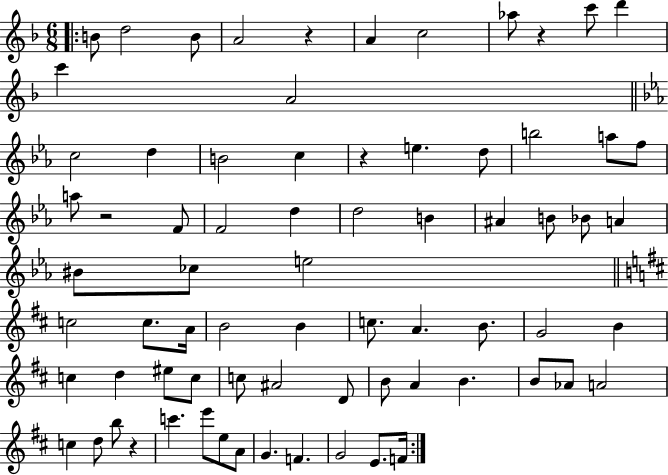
{
  \clef treble
  \numericTimeSignature
  \time 6/8
  \key f \major
  \repeat volta 2 { \bar ".|:" b'8 d''2 b'8 | a'2 r4 | a'4 c''2 | aes''8 r4 c'''8 d'''4 | \break c'''4 a'2 | \bar "||" \break \key ees \major c''2 d''4 | b'2 c''4 | r4 e''4. d''8 | b''2 a''8 f''8 | \break a''8 r2 f'8 | f'2 d''4 | d''2 b'4 | ais'4 b'8 bes'8 a'4 | \break bis'8 ces''8 e''2 | \bar "||" \break \key b \minor c''2 c''8. a'16 | b'2 b'4 | c''8. a'4. b'8. | g'2 b'4 | \break c''4 d''4 eis''8 c''8 | c''8 ais'2 d'8 | b'8 a'4 b'4. | b'8 aes'8 a'2 | \break c''4 d''8 b''8 r4 | c'''4. e'''8 e''8 a'8 | g'4. f'4. | g'2 e'8. f'16 | \break }
}